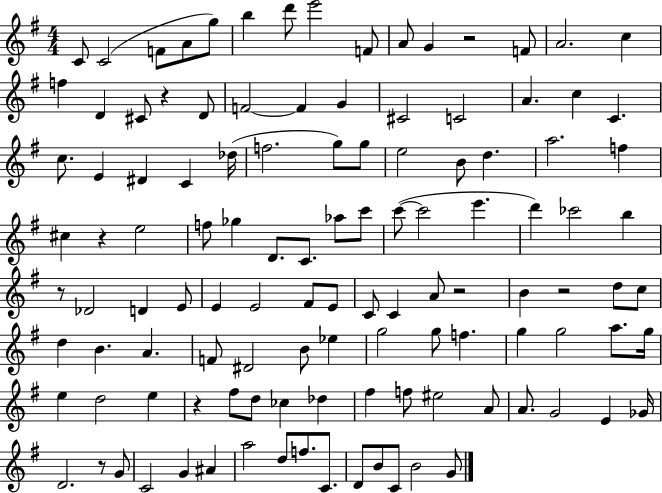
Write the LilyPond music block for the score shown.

{
  \clef treble
  \numericTimeSignature
  \time 4/4
  \key g \major
  c'8 c'2( f'8 a'8 g''8) | b''4 d'''8 e'''2 f'8 | a'8 g'4 r2 f'8 | a'2. c''4 | \break f''4 d'4 cis'8 r4 d'8 | f'2~ f'4 g'4 | cis'2 c'2 | a'4. c''4 c'4. | \break c''8. e'4 dis'4 c'4 des''16( | f''2. g''8) g''8 | e''2 b'8 d''4. | a''2. f''4 | \break cis''4 r4 e''2 | f''8 ges''4 d'8. c'8. aes''8 c'''8 | c'''8~( c'''2 e'''4. | d'''4) ces'''2 b''4 | \break r8 des'2 d'4 e'8 | e'4 e'2 fis'8 e'8 | c'8 c'4 a'8 r2 | b'4 r2 d''8 c''8 | \break d''4 b'4. a'4. | f'8 dis'2 b'8 ees''4 | g''2 g''8 f''4. | g''4 g''2 a''8. g''16 | \break e''4 d''2 e''4 | r4 fis''8 d''8 ces''4 des''4 | fis''4 f''8 eis''2 a'8 | a'8. g'2 e'4 ges'16 | \break d'2. r8 g'8 | c'2 g'4 ais'4 | a''2 d''8 f''8. c'8. | d'8 b'8 c'8 b'2 g'8 | \break \bar "|."
}